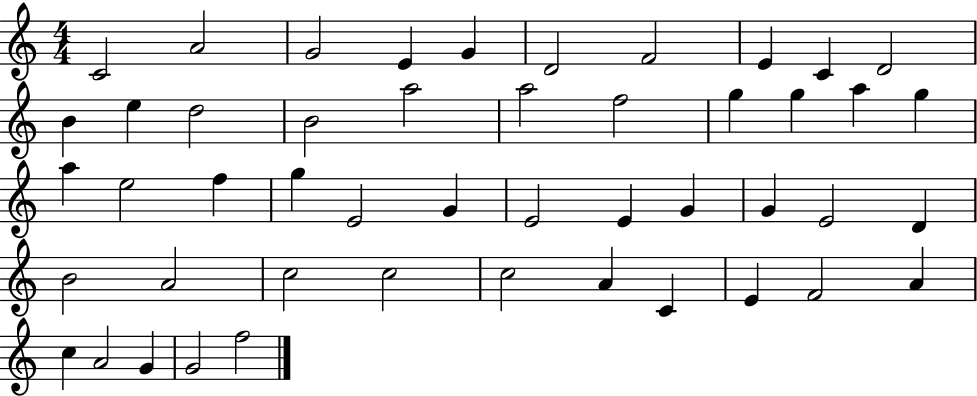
{
  \clef treble
  \numericTimeSignature
  \time 4/4
  \key c \major
  c'2 a'2 | g'2 e'4 g'4 | d'2 f'2 | e'4 c'4 d'2 | \break b'4 e''4 d''2 | b'2 a''2 | a''2 f''2 | g''4 g''4 a''4 g''4 | \break a''4 e''2 f''4 | g''4 e'2 g'4 | e'2 e'4 g'4 | g'4 e'2 d'4 | \break b'2 a'2 | c''2 c''2 | c''2 a'4 c'4 | e'4 f'2 a'4 | \break c''4 a'2 g'4 | g'2 f''2 | \bar "|."
}